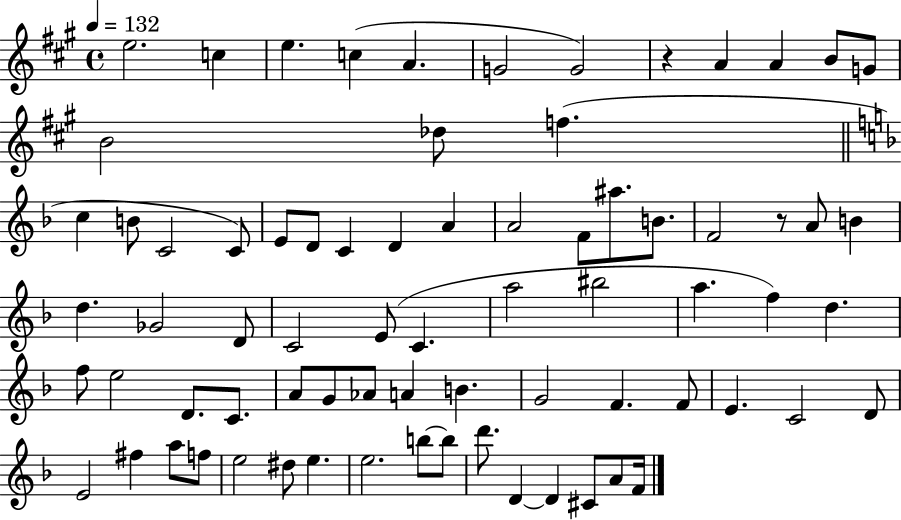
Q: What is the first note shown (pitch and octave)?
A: E5